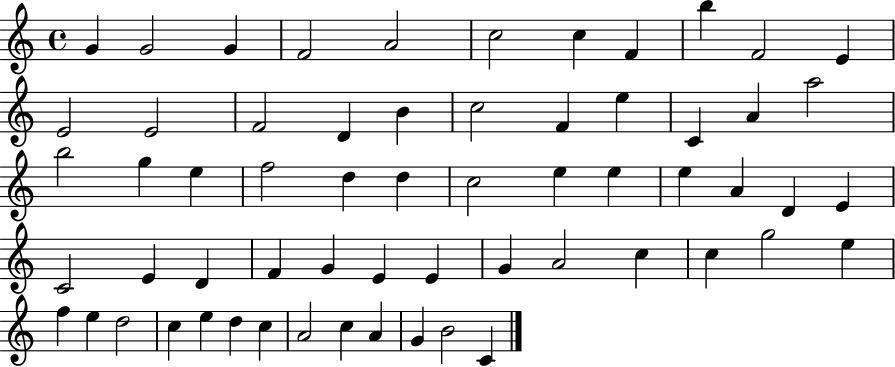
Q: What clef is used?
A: treble